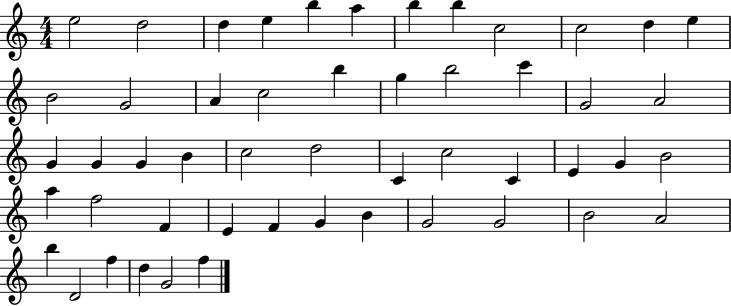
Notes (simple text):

E5/h D5/h D5/q E5/q B5/q A5/q B5/q B5/q C5/h C5/h D5/q E5/q B4/h G4/h A4/q C5/h B5/q G5/q B5/h C6/q G4/h A4/h G4/q G4/q G4/q B4/q C5/h D5/h C4/q C5/h C4/q E4/q G4/q B4/h A5/q F5/h F4/q E4/q F4/q G4/q B4/q G4/h G4/h B4/h A4/h B5/q D4/h F5/q D5/q G4/h F5/q